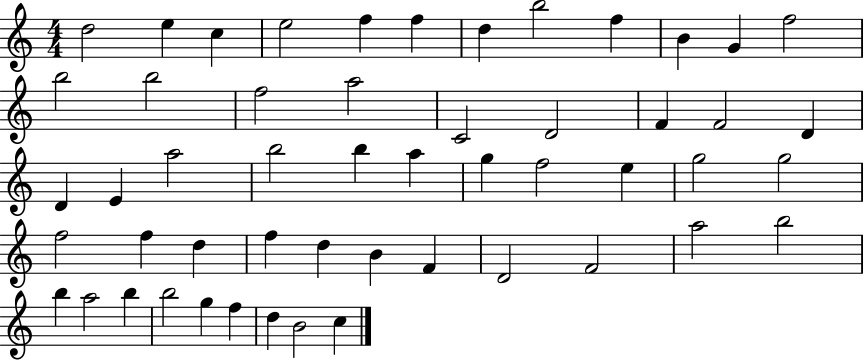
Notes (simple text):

D5/h E5/q C5/q E5/h F5/q F5/q D5/q B5/h F5/q B4/q G4/q F5/h B5/h B5/h F5/h A5/h C4/h D4/h F4/q F4/h D4/q D4/q E4/q A5/h B5/h B5/q A5/q G5/q F5/h E5/q G5/h G5/h F5/h F5/q D5/q F5/q D5/q B4/q F4/q D4/h F4/h A5/h B5/h B5/q A5/h B5/q B5/h G5/q F5/q D5/q B4/h C5/q